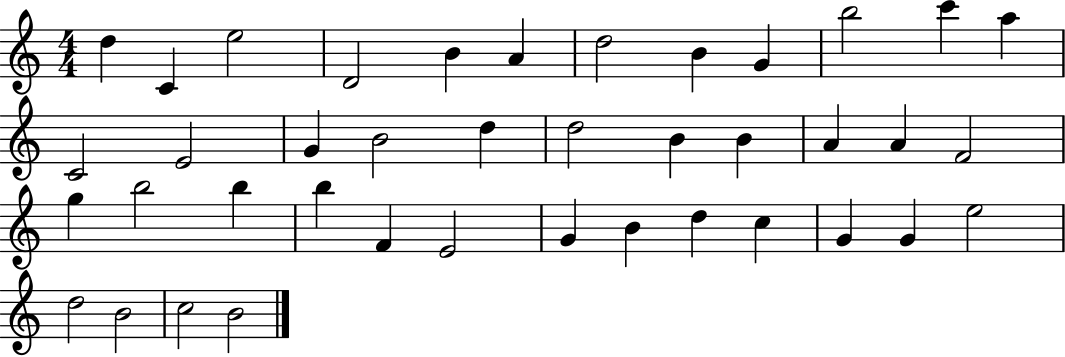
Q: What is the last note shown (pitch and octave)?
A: B4